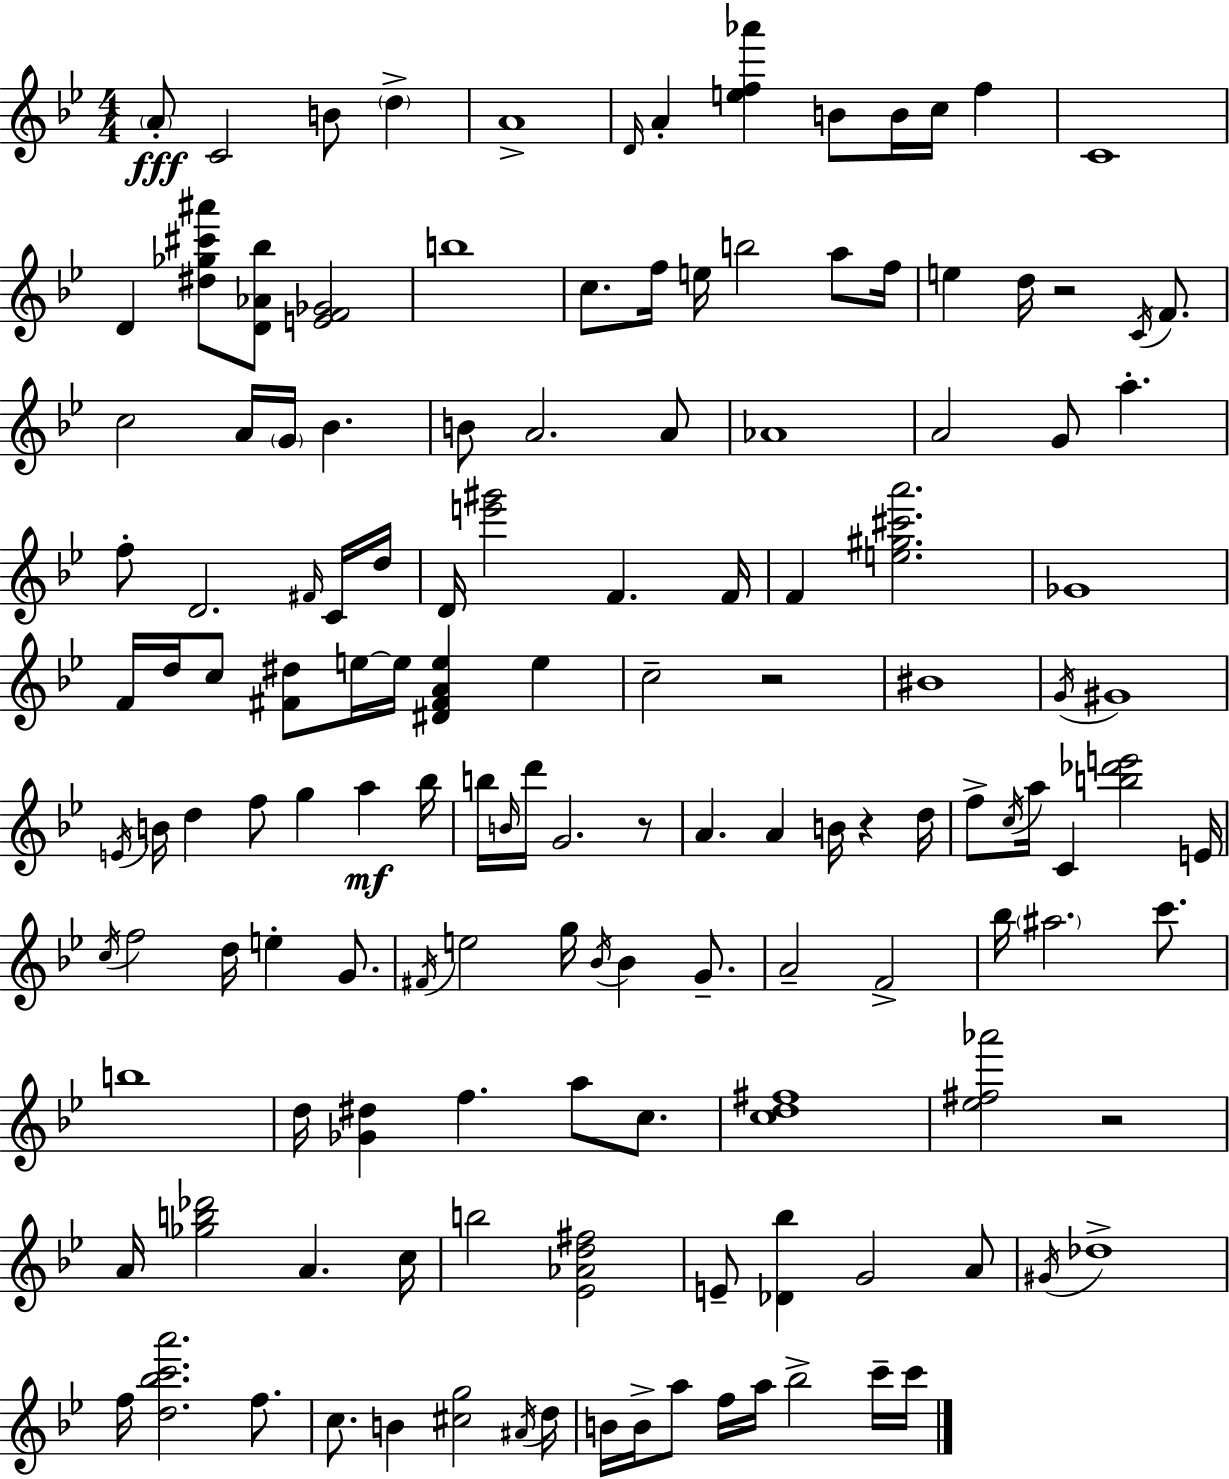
{
  \clef treble
  \numericTimeSignature
  \time 4/4
  \key bes \major
  \parenthesize a'8-.\fff c'2 b'8 \parenthesize d''4-> | a'1-> | \grace { d'16 } a'4-. <e'' f'' aes'''>4 b'8 b'16 c''16 f''4 | c'1 | \break d'4 <dis'' ges'' cis''' ais'''>8 <d' aes' bes''>8 <e' f' ges'>2 | b''1 | c''8. f''16 e''16 b''2 a''8 f''16 | e''4 d''16 r2 \acciaccatura { c'16 } f'8. | \break c''2 a'16 \parenthesize g'16 bes'4. | b'8 a'2. a'8 | aes'1 | a'2 g'8 a''4.-. | \break f''8-. d'2. \grace { fis'16 } c'16 d''16 | d'16 <e''' gis'''>2 f'4. f'16 | f'4 <e'' gis'' cis''' a'''>2. | ges'1 | \break f'16 d''16 c''8 <fis' dis''>8 e''16~ e''16 <dis' fis' a' e''>4 e''4 | c''2-- r2 | bis'1 | \acciaccatura { g'16 } gis'1 | \break \acciaccatura { e'16 } b'16 d''4 f''8 g''4 a''4\mf bes''16 | b''16 \grace { b'16 } d'''16 g'2. r8 | a'4. a'4 b'16 r4 d''16 | f''8-> \acciaccatura { c''16 } a''16 c'4 <b'' des''' e'''>2 e'16 | \break \acciaccatura { c''16 } f''2 d''16 e''4-. g'8. | \acciaccatura { fis'16 } e''2 g''16 \acciaccatura { bes'16 } bes'4 g'8.-- | a'2-- f'2-> | bes''16 \parenthesize ais''2. c'''8. | \break b''1 | d''16 <ges' dis''>4 f''4. a''8 c''8. | <c'' d'' fis''>1 | <ees'' fis'' aes'''>2 r2 | \break a'16 <ges'' b'' des'''>2 a'4. c''16 | b''2 <ees' aes' d'' fis''>2 | e'8-- <des' bes''>4 g'2 a'8 | \acciaccatura { gis'16 } des''1-> | \break f''16 <d'' bes'' c''' a'''>2. f''8. | c''8. b'4 <cis'' g''>2 \acciaccatura { ais'16 } d''16 | b'16 b'16-> a''8 f''16 a''16 bes''2-> c'''16-- c'''16 | \bar "|."
}